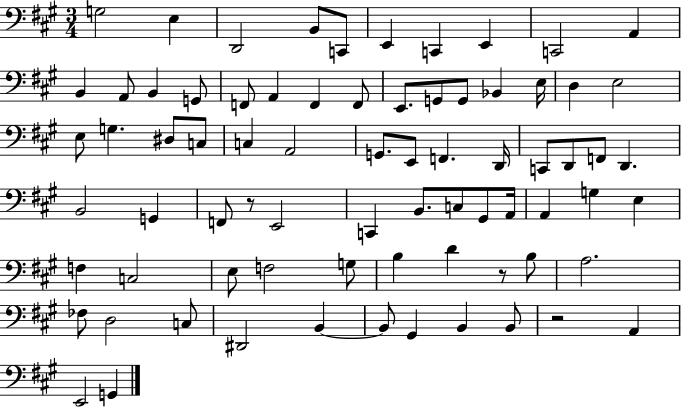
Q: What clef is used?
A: bass